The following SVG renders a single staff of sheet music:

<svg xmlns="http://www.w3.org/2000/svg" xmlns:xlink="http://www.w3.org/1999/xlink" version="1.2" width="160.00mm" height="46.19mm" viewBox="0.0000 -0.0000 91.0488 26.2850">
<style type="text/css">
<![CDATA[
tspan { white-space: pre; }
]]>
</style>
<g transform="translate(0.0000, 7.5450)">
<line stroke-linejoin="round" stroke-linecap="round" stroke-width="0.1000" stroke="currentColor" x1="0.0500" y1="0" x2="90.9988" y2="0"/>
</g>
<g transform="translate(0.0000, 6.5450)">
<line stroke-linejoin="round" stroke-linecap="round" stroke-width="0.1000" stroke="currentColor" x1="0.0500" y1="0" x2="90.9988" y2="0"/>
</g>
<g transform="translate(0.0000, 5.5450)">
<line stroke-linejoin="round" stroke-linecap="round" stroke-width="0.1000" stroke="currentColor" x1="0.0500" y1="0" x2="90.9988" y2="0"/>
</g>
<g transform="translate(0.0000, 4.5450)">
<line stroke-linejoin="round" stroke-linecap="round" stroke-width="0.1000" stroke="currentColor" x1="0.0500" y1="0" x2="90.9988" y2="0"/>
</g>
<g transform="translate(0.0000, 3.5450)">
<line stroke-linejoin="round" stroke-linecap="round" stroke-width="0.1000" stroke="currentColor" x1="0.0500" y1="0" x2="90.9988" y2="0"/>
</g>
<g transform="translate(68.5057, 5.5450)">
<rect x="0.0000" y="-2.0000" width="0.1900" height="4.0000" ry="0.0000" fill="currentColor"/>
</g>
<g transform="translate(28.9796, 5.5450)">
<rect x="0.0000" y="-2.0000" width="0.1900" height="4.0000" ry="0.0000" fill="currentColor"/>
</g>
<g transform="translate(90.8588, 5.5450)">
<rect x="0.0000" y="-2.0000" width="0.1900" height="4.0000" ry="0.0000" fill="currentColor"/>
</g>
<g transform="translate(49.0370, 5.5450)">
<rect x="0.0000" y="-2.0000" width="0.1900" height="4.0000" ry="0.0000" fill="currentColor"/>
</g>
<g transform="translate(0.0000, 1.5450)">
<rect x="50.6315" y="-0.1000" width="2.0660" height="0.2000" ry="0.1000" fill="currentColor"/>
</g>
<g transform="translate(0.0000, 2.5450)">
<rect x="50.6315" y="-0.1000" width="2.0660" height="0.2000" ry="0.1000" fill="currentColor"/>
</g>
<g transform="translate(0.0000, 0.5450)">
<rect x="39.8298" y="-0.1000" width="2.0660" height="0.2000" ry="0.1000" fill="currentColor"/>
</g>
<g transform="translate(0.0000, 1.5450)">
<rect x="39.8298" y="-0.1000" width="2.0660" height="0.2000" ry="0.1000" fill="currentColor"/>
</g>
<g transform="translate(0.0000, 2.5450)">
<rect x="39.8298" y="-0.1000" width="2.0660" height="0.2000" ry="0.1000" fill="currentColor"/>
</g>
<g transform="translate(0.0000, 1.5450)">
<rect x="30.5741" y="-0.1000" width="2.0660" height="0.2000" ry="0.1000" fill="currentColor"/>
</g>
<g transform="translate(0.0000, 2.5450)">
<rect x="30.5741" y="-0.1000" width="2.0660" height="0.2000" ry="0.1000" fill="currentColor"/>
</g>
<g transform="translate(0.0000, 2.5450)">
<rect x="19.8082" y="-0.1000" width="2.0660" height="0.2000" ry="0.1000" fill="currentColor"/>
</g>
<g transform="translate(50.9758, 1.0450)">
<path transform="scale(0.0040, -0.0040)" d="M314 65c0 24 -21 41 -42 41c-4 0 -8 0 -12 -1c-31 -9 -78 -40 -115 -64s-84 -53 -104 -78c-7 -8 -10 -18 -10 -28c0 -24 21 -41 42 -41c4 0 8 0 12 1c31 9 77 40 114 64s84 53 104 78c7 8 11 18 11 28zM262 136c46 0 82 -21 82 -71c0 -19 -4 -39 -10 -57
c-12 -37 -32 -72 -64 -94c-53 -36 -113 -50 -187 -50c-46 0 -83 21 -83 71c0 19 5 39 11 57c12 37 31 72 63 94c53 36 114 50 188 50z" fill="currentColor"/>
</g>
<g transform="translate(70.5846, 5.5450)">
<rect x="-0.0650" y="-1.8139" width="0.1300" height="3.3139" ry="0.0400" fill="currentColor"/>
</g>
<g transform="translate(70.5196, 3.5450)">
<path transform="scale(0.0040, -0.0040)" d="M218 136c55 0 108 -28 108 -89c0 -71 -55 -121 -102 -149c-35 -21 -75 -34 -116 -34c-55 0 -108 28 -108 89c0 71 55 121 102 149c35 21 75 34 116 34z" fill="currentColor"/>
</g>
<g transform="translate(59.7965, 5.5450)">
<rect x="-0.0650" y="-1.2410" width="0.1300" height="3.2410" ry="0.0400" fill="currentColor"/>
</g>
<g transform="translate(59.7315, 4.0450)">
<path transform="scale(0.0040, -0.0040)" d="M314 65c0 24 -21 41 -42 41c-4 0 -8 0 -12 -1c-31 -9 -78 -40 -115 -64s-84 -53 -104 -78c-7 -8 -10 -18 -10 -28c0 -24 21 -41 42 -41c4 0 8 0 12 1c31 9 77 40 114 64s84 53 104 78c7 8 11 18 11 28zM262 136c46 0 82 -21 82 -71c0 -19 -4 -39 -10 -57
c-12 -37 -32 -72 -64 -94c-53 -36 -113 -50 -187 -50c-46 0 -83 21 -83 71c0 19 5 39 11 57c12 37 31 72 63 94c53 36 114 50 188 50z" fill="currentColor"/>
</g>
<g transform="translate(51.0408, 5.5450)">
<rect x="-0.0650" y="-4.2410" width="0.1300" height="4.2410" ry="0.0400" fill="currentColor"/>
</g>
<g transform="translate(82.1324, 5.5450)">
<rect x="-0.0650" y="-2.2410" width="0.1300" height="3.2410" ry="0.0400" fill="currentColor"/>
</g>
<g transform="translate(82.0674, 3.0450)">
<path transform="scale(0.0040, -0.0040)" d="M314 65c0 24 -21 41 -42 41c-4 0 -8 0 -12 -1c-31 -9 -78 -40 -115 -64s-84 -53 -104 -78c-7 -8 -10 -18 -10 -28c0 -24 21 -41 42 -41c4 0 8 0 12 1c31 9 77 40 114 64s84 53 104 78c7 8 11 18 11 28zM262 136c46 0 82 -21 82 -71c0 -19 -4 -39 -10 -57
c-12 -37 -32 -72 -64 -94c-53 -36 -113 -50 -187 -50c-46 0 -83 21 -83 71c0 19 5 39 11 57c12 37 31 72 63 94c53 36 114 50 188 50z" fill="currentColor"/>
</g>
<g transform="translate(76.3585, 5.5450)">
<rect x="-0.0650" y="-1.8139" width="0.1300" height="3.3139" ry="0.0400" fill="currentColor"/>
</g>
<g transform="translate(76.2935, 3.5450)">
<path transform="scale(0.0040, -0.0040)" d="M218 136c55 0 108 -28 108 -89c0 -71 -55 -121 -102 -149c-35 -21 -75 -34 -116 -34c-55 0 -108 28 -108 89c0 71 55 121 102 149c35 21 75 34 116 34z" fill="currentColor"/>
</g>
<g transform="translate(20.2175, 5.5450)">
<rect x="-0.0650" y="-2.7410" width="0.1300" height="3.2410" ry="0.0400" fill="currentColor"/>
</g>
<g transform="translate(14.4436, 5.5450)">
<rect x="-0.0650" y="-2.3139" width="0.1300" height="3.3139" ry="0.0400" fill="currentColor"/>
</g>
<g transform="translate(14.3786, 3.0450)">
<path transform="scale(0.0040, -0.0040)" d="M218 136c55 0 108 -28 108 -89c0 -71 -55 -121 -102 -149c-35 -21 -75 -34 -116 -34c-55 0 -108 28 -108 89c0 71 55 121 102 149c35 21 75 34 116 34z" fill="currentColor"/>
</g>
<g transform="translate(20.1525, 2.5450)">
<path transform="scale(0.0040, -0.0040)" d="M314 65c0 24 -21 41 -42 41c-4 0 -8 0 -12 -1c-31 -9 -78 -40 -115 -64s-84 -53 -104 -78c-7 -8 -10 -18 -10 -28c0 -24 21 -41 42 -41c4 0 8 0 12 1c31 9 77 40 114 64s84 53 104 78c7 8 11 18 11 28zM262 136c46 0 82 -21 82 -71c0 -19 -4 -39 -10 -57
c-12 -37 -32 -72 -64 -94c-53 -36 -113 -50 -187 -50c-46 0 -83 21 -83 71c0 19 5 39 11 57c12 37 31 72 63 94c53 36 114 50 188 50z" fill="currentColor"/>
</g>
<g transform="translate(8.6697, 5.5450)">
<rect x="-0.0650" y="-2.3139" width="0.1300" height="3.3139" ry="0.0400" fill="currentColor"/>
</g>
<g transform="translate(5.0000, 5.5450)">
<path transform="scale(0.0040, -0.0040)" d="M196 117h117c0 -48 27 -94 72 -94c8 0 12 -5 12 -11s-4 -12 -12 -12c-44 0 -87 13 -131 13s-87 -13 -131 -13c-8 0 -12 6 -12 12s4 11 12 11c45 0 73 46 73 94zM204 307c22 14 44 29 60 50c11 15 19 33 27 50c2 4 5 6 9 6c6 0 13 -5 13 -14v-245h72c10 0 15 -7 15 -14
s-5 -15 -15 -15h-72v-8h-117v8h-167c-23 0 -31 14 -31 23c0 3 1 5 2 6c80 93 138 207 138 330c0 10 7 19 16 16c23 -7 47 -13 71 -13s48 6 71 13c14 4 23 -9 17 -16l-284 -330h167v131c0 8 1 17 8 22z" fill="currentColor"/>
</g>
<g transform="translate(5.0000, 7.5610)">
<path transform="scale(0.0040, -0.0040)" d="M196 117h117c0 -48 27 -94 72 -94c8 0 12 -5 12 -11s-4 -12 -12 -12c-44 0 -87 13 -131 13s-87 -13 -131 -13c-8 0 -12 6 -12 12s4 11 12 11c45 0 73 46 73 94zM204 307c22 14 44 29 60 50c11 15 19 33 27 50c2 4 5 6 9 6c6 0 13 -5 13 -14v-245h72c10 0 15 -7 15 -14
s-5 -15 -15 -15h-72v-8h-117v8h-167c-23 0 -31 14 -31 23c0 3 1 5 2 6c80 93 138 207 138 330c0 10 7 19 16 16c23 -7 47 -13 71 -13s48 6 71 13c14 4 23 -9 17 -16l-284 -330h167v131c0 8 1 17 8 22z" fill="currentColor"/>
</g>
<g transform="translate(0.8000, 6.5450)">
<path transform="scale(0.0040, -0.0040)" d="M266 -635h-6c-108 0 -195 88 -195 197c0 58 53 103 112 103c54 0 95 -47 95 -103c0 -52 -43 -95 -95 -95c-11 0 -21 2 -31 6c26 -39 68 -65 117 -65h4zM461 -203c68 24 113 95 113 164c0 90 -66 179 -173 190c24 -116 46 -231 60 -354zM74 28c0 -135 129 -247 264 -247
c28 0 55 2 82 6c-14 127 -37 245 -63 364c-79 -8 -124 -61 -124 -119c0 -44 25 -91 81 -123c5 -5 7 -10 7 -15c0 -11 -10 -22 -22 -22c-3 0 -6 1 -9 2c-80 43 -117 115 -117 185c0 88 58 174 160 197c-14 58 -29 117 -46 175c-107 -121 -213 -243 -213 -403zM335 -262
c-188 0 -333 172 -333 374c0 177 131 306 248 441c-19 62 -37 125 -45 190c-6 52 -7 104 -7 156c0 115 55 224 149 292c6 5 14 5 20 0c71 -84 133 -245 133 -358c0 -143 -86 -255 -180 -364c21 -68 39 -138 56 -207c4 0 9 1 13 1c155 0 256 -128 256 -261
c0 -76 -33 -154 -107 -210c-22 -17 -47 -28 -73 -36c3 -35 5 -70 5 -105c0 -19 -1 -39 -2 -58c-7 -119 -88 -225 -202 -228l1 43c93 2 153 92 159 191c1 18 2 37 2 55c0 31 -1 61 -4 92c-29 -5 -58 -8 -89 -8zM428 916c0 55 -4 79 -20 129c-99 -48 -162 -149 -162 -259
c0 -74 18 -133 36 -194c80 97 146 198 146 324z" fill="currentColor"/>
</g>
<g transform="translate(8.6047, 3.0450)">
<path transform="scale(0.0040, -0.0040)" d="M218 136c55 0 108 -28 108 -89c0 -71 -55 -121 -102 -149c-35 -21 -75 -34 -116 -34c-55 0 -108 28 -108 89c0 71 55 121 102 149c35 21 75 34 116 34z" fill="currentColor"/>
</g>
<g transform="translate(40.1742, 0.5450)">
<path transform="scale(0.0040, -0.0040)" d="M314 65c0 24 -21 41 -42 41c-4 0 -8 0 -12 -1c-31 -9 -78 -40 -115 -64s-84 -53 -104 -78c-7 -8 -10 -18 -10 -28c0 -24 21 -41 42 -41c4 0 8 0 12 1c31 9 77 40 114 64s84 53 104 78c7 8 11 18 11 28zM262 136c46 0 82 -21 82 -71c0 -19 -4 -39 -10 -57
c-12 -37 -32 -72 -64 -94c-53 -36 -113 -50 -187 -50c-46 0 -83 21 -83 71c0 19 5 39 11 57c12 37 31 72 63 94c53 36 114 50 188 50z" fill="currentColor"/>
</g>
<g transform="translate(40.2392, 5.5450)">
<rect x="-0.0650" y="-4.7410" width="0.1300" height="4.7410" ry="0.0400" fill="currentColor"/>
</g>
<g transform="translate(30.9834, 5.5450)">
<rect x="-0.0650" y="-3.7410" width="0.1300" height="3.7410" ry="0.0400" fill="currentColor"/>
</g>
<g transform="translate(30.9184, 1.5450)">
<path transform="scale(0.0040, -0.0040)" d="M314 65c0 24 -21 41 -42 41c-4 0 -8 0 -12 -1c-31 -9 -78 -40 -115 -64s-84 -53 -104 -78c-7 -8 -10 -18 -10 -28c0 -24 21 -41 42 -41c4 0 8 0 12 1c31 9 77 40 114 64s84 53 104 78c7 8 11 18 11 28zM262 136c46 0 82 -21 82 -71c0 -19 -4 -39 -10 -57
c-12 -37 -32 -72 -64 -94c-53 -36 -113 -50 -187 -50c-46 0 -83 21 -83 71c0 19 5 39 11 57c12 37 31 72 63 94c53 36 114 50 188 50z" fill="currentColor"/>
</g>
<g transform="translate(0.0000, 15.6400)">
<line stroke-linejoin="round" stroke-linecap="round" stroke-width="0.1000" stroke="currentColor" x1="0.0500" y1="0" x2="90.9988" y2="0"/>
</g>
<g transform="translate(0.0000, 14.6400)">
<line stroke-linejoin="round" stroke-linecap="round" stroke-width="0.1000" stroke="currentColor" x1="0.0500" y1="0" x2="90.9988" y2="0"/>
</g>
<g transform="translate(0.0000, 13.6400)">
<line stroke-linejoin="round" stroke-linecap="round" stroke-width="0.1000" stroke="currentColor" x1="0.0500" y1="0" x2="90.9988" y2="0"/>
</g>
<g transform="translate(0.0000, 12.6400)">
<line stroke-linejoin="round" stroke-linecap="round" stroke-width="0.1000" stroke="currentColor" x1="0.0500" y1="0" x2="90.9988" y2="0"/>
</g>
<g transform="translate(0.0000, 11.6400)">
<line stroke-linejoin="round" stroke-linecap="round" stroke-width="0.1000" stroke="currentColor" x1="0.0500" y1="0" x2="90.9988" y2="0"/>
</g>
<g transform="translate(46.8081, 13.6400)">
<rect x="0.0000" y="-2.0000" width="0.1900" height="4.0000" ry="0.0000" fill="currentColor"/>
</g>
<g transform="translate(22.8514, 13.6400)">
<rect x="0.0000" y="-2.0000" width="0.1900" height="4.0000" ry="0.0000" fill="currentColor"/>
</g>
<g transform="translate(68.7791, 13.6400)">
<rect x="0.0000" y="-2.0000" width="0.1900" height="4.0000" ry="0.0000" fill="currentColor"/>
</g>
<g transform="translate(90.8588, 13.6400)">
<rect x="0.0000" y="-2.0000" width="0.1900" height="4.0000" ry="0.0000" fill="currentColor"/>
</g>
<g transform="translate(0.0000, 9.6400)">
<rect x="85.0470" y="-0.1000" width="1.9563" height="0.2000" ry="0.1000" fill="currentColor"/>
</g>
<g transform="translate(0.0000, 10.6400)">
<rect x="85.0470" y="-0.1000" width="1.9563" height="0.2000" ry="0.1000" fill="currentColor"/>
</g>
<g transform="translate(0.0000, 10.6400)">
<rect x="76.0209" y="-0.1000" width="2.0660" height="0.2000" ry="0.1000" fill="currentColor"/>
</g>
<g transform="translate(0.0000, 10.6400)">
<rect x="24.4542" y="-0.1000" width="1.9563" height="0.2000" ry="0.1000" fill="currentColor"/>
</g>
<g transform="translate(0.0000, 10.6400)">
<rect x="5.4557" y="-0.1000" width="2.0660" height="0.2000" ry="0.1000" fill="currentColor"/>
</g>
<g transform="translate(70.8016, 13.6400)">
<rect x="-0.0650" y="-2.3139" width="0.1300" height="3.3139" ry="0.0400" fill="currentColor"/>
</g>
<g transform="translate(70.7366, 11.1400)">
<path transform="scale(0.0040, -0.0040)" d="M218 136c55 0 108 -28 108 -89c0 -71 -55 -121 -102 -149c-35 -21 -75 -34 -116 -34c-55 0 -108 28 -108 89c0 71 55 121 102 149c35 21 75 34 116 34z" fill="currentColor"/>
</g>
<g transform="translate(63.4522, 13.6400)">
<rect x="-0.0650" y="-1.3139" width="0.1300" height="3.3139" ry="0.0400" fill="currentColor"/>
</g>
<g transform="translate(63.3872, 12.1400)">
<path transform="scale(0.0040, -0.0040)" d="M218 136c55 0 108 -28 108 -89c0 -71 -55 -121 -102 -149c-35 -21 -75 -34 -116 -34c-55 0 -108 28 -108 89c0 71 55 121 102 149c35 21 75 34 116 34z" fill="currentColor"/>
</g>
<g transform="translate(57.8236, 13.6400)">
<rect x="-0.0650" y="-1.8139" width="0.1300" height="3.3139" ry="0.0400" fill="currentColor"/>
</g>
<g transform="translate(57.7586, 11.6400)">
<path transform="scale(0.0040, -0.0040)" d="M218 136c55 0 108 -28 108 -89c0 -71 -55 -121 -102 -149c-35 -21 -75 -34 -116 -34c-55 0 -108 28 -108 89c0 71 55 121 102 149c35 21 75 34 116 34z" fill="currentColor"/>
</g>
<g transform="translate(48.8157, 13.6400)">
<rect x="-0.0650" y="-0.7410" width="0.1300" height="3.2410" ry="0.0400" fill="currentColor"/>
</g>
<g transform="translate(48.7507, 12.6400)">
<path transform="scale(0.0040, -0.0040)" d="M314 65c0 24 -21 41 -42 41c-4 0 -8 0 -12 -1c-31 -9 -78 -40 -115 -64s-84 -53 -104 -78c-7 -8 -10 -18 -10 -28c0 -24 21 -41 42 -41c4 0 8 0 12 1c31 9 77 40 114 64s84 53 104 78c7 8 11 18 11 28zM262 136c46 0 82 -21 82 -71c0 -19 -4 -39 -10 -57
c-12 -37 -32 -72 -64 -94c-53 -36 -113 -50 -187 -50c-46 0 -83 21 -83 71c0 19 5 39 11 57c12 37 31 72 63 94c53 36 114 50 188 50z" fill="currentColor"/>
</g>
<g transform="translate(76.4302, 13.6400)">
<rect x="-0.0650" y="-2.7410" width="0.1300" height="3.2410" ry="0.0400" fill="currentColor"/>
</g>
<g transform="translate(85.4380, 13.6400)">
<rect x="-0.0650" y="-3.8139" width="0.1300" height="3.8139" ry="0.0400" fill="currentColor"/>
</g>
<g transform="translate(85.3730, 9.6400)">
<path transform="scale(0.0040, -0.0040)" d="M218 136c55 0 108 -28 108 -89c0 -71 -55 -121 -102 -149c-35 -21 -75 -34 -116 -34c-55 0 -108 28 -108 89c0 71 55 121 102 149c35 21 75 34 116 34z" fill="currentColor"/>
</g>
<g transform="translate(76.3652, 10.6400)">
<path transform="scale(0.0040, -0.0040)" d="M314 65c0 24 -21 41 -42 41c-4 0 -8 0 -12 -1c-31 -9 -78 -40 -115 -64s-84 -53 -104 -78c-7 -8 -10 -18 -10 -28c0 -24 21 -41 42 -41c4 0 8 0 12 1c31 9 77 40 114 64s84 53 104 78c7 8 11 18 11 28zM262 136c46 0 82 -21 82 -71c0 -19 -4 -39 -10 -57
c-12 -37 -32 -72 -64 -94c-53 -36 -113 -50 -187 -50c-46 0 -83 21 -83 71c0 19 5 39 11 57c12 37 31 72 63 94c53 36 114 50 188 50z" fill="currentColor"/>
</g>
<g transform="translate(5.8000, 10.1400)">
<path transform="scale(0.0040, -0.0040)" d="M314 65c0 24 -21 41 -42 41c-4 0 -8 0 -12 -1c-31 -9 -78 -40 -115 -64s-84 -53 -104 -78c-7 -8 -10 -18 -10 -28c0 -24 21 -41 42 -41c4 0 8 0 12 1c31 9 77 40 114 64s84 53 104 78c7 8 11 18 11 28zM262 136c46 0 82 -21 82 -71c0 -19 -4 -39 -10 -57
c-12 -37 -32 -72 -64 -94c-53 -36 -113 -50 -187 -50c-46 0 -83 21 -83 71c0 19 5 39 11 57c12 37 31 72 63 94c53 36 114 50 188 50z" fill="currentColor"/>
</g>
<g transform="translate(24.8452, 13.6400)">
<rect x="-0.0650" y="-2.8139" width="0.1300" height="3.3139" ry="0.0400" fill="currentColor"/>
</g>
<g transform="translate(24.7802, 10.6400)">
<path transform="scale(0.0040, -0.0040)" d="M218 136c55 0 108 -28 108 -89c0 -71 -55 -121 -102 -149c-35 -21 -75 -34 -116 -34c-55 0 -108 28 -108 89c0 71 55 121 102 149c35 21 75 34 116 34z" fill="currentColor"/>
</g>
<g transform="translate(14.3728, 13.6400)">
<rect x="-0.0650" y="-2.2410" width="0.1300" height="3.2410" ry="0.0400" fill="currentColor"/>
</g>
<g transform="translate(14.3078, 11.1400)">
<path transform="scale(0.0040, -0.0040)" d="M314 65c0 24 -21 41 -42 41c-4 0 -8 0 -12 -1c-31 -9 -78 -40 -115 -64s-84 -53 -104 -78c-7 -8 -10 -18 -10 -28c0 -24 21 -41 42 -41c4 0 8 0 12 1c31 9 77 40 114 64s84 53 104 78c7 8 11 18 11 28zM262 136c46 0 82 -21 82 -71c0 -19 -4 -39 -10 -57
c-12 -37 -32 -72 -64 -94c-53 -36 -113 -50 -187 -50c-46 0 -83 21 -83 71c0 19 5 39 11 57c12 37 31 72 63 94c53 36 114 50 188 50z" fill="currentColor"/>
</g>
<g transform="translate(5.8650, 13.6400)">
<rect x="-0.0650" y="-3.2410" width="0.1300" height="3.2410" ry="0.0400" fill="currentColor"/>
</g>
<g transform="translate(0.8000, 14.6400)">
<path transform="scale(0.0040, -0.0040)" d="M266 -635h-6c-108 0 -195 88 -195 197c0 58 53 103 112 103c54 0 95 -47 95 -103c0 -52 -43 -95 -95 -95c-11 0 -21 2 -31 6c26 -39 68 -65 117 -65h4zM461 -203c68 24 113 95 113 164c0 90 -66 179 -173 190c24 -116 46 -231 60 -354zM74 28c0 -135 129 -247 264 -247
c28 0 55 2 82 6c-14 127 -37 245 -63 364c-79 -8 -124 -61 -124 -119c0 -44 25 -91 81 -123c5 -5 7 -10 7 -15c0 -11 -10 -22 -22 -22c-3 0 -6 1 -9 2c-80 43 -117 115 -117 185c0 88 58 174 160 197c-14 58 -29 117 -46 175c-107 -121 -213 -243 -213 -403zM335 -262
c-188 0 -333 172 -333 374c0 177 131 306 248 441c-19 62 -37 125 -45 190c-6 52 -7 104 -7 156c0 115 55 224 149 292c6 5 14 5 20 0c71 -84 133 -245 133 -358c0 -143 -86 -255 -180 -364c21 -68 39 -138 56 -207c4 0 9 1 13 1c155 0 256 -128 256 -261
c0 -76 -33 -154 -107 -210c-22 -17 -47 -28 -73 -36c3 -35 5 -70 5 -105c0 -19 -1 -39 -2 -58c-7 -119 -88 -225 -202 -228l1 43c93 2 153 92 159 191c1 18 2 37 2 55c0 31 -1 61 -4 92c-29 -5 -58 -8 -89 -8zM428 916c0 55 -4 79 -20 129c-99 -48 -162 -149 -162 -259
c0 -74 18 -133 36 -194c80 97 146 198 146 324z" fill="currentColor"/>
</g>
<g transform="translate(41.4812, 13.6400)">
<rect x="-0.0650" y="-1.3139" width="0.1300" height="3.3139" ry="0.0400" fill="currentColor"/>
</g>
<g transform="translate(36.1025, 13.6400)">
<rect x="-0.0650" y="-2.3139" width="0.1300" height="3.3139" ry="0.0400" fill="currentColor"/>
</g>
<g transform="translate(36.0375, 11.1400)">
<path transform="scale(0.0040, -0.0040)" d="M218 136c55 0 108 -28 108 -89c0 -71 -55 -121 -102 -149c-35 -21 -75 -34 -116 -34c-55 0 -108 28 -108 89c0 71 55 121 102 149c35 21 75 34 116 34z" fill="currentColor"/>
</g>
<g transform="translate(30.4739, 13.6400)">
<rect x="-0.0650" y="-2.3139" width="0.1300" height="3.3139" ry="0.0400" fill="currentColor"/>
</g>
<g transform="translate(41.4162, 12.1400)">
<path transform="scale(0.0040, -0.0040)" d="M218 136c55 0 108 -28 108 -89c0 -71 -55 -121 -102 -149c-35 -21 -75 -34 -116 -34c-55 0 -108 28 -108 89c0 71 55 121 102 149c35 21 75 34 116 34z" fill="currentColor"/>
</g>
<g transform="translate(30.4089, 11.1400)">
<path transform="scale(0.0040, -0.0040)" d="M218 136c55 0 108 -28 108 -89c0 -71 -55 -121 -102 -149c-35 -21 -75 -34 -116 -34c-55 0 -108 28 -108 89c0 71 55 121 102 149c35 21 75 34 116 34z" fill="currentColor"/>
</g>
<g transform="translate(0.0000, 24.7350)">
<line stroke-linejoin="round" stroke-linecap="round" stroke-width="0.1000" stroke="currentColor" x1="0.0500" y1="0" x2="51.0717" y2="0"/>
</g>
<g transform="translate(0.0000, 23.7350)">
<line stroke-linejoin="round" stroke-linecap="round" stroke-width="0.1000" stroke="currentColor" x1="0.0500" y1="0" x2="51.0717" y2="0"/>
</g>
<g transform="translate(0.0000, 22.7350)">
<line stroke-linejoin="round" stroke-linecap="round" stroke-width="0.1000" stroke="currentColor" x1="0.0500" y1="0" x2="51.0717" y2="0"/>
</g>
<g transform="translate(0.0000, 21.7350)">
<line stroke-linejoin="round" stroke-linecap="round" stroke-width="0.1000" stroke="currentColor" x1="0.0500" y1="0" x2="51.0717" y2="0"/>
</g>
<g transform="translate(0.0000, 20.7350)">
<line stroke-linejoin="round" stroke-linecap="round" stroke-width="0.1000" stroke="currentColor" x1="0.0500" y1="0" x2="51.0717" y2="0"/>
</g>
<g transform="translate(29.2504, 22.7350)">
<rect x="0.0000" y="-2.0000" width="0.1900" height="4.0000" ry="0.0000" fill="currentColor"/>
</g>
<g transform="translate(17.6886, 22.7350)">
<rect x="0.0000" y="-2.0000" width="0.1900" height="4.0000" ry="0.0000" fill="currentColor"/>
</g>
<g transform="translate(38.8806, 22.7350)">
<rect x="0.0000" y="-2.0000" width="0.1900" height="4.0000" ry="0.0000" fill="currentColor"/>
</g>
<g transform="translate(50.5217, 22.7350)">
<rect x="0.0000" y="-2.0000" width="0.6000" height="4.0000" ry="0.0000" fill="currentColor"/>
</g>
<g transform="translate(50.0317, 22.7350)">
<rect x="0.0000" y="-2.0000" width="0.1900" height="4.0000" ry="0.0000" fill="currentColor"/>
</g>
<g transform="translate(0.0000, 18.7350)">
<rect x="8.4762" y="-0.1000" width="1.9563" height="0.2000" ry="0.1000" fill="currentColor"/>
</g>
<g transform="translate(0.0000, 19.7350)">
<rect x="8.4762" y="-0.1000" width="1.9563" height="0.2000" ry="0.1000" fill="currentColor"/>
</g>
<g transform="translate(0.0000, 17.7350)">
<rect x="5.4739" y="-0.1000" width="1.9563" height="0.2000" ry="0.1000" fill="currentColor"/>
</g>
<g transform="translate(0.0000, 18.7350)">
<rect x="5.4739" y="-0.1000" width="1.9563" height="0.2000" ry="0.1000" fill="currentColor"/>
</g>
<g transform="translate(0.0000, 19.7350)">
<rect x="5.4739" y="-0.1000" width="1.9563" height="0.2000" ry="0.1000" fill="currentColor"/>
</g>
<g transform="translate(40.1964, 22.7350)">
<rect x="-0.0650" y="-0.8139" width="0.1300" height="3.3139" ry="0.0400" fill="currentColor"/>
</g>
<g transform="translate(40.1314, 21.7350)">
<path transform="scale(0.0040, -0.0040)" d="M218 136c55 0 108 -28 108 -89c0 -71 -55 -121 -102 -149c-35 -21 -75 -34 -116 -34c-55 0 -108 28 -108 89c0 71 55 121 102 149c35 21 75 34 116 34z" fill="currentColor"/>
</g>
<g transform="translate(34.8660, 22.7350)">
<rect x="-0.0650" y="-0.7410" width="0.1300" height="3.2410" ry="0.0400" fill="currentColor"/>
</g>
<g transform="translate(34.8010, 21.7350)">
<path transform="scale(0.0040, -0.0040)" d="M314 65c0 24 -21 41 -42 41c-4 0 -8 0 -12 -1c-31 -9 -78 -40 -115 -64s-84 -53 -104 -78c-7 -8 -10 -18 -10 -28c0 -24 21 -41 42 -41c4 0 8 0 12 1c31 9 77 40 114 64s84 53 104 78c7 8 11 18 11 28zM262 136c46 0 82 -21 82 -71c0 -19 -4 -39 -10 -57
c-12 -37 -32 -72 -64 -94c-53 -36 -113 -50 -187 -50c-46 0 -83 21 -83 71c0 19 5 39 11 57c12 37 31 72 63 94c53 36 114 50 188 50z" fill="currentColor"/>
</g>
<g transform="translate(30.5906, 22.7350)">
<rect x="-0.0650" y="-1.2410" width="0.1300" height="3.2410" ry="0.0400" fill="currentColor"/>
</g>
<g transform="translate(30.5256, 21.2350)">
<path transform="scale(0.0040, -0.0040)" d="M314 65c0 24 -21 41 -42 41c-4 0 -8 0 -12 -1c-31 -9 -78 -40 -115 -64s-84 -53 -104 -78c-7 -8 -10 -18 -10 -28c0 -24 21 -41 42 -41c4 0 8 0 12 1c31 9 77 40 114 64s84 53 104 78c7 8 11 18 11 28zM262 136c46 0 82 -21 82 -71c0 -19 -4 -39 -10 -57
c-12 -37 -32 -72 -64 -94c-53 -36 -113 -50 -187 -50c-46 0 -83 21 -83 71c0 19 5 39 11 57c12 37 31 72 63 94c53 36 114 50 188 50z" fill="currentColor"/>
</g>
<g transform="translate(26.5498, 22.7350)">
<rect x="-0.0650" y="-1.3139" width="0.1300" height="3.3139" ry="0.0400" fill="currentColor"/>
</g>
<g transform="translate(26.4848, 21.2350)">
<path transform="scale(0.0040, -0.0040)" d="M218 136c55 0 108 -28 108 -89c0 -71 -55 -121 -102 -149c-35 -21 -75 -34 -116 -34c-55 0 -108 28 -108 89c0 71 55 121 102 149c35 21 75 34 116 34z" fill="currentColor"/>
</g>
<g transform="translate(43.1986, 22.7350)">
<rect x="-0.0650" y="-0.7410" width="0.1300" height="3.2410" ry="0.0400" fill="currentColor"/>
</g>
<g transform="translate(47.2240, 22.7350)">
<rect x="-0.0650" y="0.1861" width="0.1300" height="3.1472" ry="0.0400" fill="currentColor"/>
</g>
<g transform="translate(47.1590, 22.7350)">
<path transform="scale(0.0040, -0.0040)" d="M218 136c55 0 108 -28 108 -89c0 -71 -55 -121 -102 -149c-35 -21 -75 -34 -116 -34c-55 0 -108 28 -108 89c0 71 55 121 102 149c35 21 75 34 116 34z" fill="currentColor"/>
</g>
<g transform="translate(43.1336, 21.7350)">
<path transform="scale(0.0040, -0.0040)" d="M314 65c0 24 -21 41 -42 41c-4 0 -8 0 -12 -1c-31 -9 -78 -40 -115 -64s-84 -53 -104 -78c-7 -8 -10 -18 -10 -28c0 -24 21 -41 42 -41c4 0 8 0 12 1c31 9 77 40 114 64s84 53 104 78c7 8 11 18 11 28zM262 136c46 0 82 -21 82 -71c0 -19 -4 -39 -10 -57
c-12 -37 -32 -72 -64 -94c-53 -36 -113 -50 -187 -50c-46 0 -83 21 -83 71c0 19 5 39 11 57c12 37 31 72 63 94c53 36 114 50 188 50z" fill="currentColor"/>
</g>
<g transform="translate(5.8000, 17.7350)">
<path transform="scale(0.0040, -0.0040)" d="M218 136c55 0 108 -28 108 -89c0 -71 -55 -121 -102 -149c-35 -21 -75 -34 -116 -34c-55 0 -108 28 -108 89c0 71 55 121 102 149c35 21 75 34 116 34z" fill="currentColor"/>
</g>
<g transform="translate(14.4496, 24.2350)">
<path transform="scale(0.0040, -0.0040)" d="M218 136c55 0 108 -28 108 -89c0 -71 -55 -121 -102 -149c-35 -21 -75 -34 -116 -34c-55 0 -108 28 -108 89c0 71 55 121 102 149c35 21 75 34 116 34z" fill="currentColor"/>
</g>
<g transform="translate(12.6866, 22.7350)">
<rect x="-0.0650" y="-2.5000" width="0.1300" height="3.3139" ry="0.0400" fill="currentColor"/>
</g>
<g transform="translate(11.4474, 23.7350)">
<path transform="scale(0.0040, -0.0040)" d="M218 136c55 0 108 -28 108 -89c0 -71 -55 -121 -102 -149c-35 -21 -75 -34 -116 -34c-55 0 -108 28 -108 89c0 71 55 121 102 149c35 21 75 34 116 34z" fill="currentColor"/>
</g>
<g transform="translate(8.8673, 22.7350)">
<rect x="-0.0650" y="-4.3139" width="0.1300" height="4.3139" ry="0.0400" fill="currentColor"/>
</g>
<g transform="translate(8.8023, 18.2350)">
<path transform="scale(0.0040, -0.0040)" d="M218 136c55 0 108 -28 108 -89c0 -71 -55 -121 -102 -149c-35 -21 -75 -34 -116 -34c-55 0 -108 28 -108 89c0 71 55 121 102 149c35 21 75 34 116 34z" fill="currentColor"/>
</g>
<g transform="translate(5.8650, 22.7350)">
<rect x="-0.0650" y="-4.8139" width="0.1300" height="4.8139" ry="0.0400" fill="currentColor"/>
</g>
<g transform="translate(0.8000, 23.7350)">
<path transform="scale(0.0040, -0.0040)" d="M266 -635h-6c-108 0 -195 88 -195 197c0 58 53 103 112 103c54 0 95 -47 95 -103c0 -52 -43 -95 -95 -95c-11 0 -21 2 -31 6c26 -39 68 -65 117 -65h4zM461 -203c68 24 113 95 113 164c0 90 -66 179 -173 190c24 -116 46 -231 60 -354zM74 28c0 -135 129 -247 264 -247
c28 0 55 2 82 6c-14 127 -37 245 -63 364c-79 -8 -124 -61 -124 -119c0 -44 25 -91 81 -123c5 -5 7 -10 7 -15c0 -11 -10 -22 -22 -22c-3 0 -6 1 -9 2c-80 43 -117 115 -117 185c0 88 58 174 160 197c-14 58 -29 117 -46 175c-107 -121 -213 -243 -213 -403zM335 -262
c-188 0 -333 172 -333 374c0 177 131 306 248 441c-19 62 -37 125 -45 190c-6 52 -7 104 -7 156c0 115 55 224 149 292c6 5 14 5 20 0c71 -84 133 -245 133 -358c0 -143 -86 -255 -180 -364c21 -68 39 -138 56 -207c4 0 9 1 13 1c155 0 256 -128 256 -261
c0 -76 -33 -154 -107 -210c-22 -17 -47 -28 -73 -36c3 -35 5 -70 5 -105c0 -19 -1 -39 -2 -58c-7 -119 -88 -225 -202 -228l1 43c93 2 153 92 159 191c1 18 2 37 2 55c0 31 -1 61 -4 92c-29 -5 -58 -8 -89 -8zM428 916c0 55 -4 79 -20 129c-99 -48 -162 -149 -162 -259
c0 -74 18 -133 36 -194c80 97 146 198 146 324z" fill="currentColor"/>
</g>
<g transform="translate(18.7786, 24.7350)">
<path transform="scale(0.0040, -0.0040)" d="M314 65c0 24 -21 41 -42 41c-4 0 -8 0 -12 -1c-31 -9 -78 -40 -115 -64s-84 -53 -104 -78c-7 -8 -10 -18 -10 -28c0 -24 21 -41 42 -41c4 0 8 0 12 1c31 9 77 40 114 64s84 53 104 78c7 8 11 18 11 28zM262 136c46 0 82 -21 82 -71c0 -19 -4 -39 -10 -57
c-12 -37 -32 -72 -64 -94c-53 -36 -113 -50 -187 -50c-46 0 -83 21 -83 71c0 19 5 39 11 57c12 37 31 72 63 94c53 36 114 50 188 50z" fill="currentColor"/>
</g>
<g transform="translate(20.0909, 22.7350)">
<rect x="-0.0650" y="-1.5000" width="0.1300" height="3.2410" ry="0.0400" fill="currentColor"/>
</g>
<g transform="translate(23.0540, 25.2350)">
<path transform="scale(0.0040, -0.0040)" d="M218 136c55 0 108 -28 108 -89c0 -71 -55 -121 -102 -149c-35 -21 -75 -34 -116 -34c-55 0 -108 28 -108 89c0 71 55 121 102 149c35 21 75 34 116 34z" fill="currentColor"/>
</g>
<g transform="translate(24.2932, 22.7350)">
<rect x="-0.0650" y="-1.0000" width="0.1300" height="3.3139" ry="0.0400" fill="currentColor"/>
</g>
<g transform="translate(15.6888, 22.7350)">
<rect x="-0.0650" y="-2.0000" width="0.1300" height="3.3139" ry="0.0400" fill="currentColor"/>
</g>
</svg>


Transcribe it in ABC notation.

X:1
T:
M:4/4
L:1/8
K:C
g2 g2 a4 | c'4 e'4 | d'4 e4 | f2 f2 g4 |
b4 g4 | a2 g2 g2 e2 | d4 f2 e2 | g2 a4 c'2 |
e'2 d'2 G2 F2 | E4 D2 e2 | e4 d4 | d2 d4 B2 |]